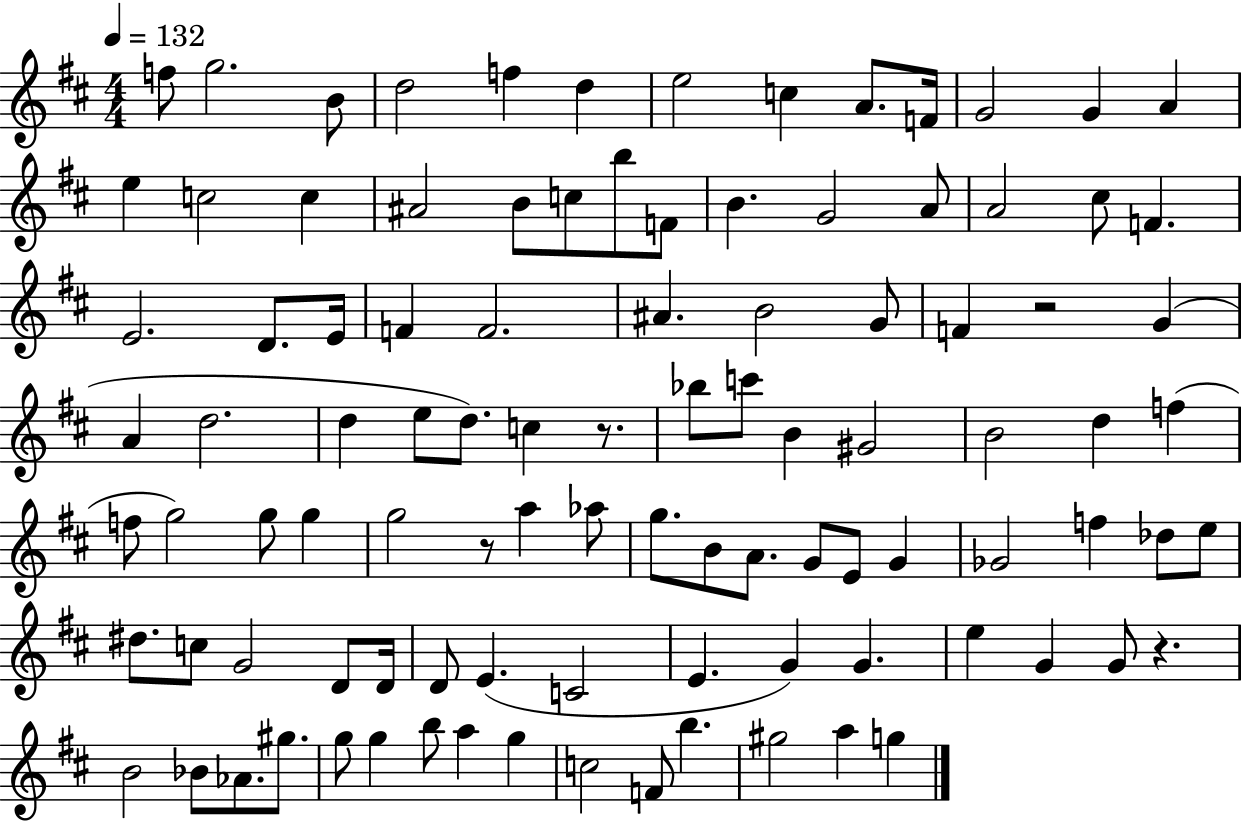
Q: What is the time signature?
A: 4/4